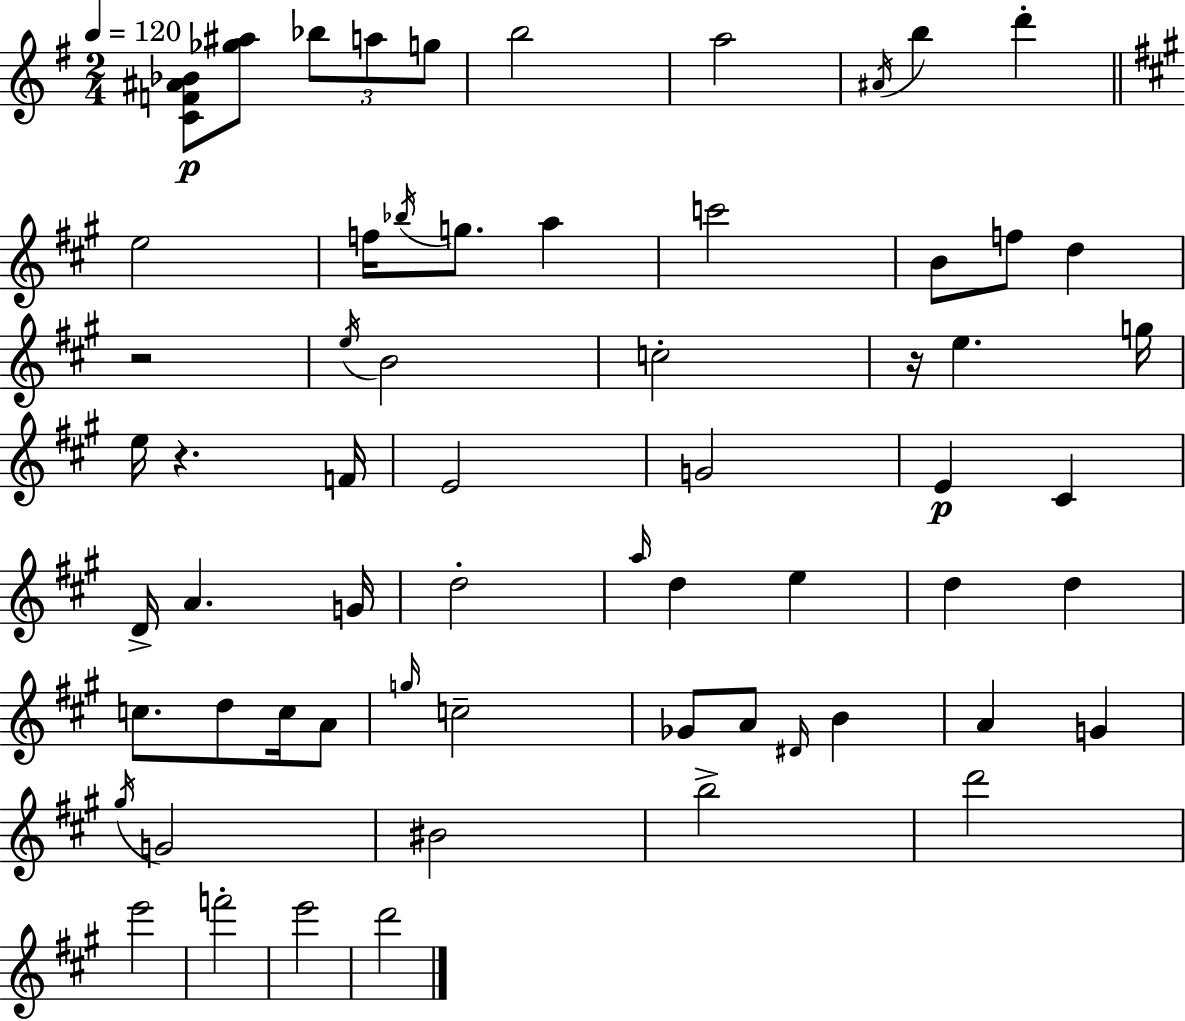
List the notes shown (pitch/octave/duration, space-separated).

[C4,F4,A#4,Bb4]/e [Gb5,A#5]/e 3(Bb5/e A5/e G5/e) B5/h A5/h {A#4/s} B5/q D6/q E5/h F5/s {Bb5/s} G5/e. A5/q C6/h B4/e F5/e D5/q R/h {E5/s} B4/h C5/h R/s E5/q. G5/s E5/s R/q. F4/s E4/h G4/h E4/q C#4/q D4/s A4/q. G4/s D5/h {A5/s} D5/q E5/q D5/q D5/q C5/e. D5/e C5/s A4/e {G5/s} C5/h Gb4/e A4/e {D#4/s} B4/q A4/q G4/q {G#5/s} G4/h B#4/h B5/h D6/h E6/h F6/h E6/h D6/h